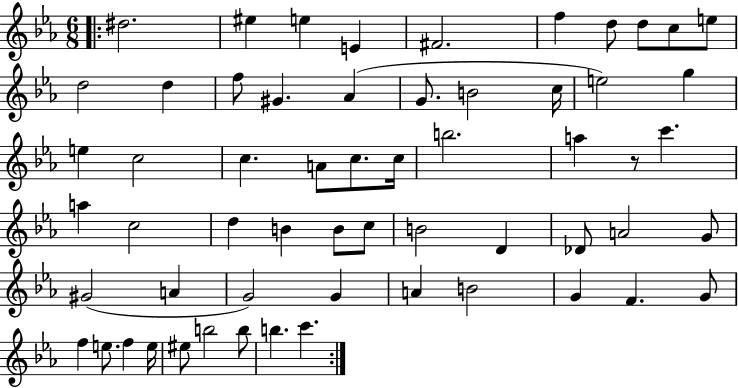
X:1
T:
M:6/8
L:1/8
K:Eb
|: ^d6 | ^e2 =e2 =E2 | ^F6 | f2 d d c =e |
d4 d2 | f ^G3 (A2 | G3/2 =B4 c/2 | =e4) g2 |
=e2 c4 | c3 =A c3/2 c/2 | =b6 | =a2 z c'3 |
=a2 c4 | d2 =B2 =B c | =B4 D2 | _D =A4 G |
(^G4 =A2 | G4) G2 | =A2 =B4 | G2 F3 G |
f2 =e3/2 f2 =e/2 | ^e =b4 =b | =b3 c'3 :|